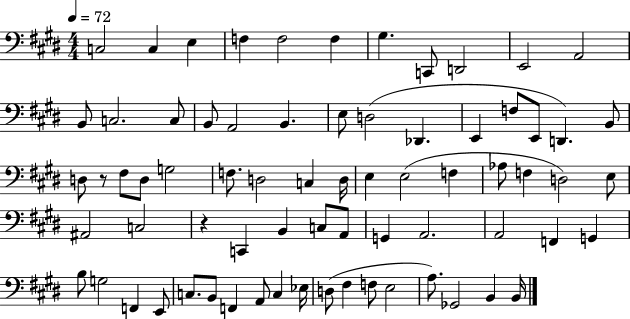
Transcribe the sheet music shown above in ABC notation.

X:1
T:
M:4/4
L:1/8
Q:1/4=72
K:E clef=bass
=C,4 =C,2 E,2 | =F,2 =F,4 =F,2 | G,3 =C,, =D,,4 | E,,4 A,,4 |
B,, =C,6 =C, | B,, A,,4 B,,3 | E, (=D,4 _D,,3 | E,,2 =F, E,, =D,,3) B,, |
=D, z F, =D, =G,4 | =F,3/2 =D,4 =C,2 =D,/2 | E,2 (E,4 =F,2 | _A, =F,2 =D,4) E, |
^A,,4 =C,4 | z2 =C,,2 B,,2 =C, A,, | =G,,2 A,,6 | A,,4 =F,,2 =G,,2 |
B, =G,4 =F,,2 E,, | =C,3/2 B,, =F,,2 A,, =C,2 _E,/2 | (=D, F,2 =F, E,4 | A,3/2) _G,,4 B,,2 B,,/2 |]